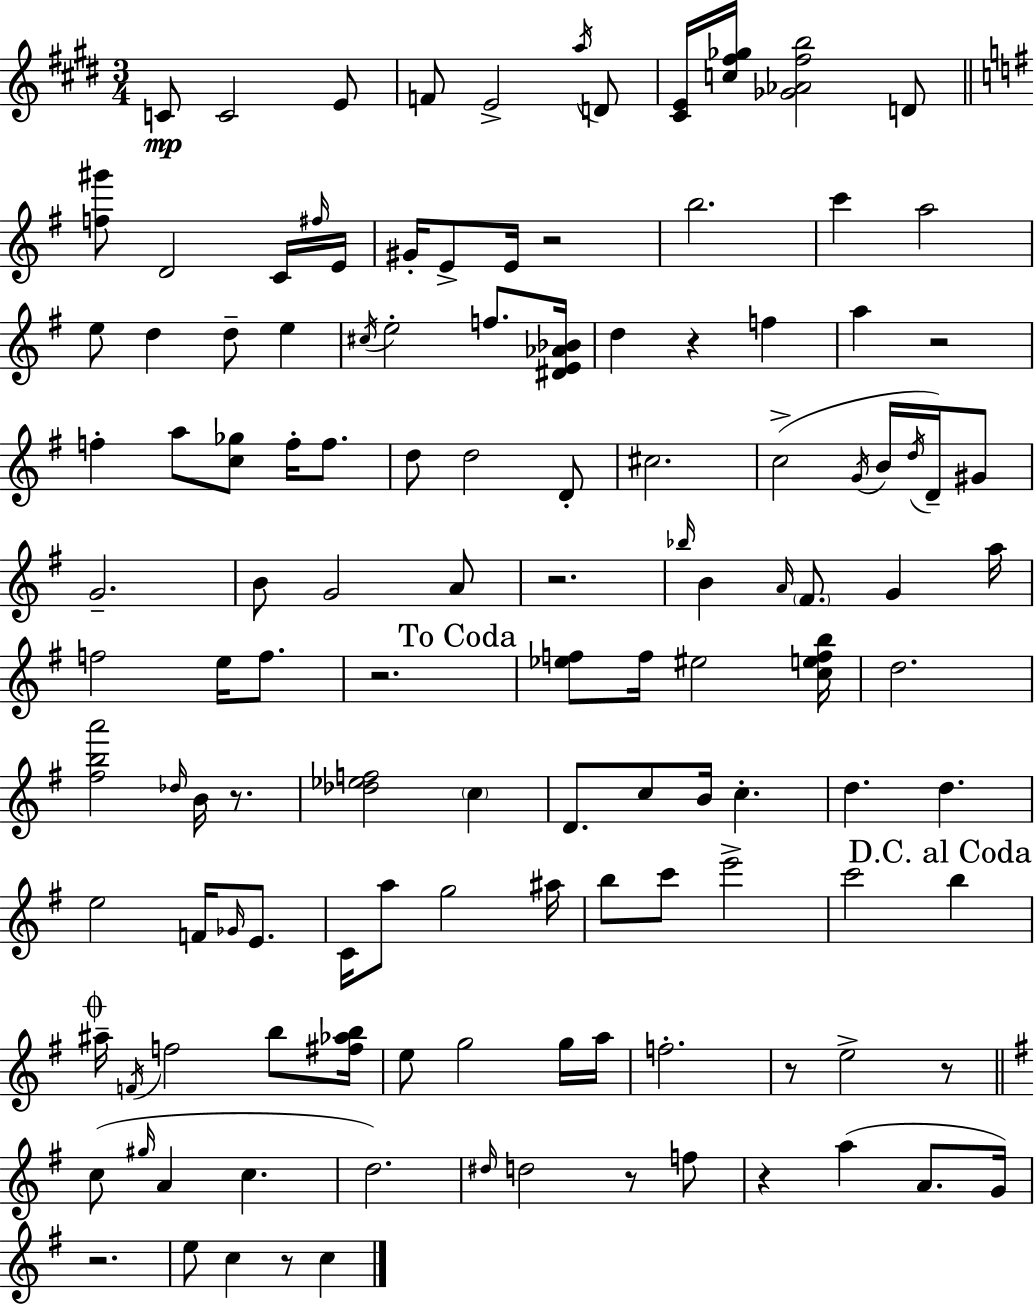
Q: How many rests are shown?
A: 12